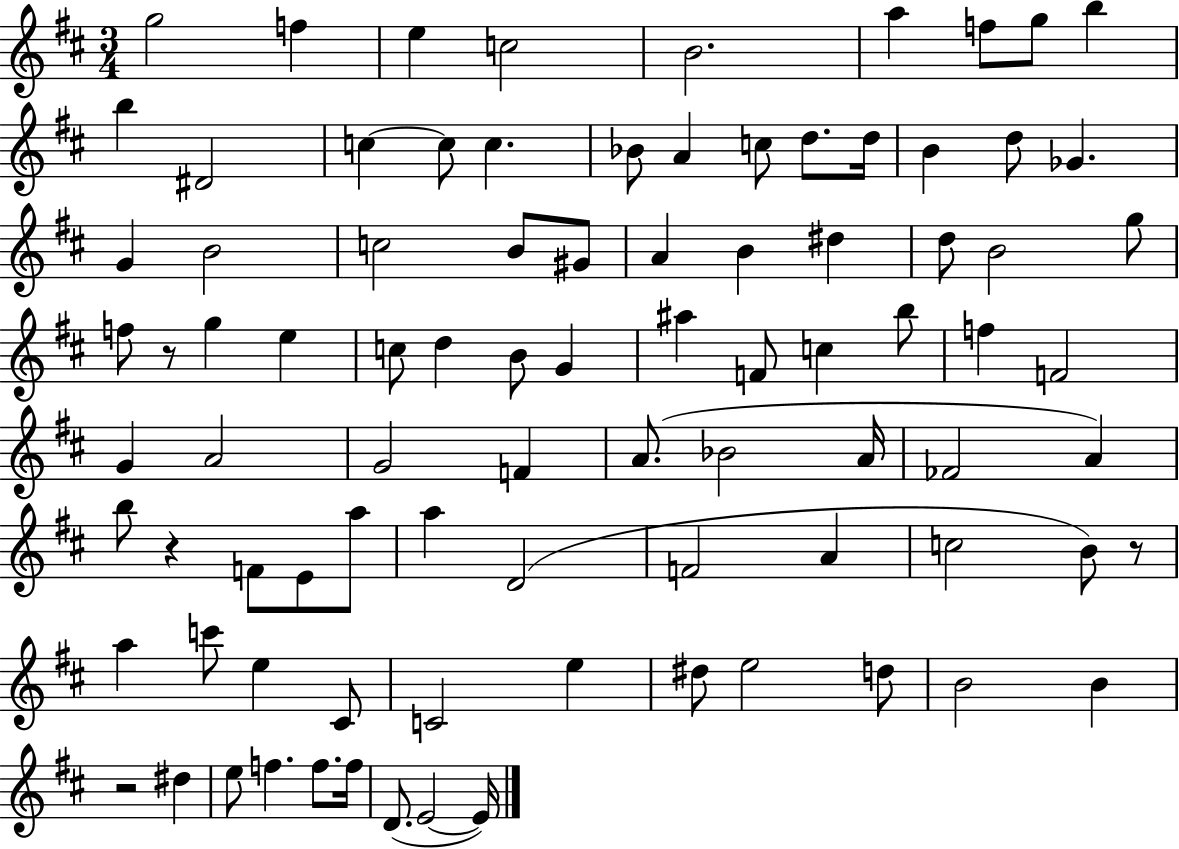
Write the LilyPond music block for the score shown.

{
  \clef treble
  \numericTimeSignature
  \time 3/4
  \key d \major
  g''2 f''4 | e''4 c''2 | b'2. | a''4 f''8 g''8 b''4 | \break b''4 dis'2 | c''4~ c''8 c''4. | bes'8 a'4 c''8 d''8. d''16 | b'4 d''8 ges'4. | \break g'4 b'2 | c''2 b'8 gis'8 | a'4 b'4 dis''4 | d''8 b'2 g''8 | \break f''8 r8 g''4 e''4 | c''8 d''4 b'8 g'4 | ais''4 f'8 c''4 b''8 | f''4 f'2 | \break g'4 a'2 | g'2 f'4 | a'8.( bes'2 a'16 | fes'2 a'4) | \break b''8 r4 f'8 e'8 a''8 | a''4 d'2( | f'2 a'4 | c''2 b'8) r8 | \break a''4 c'''8 e''4 cis'8 | c'2 e''4 | dis''8 e''2 d''8 | b'2 b'4 | \break r2 dis''4 | e''8 f''4. f''8. f''16 | d'8.( e'2~ e'16) | \bar "|."
}